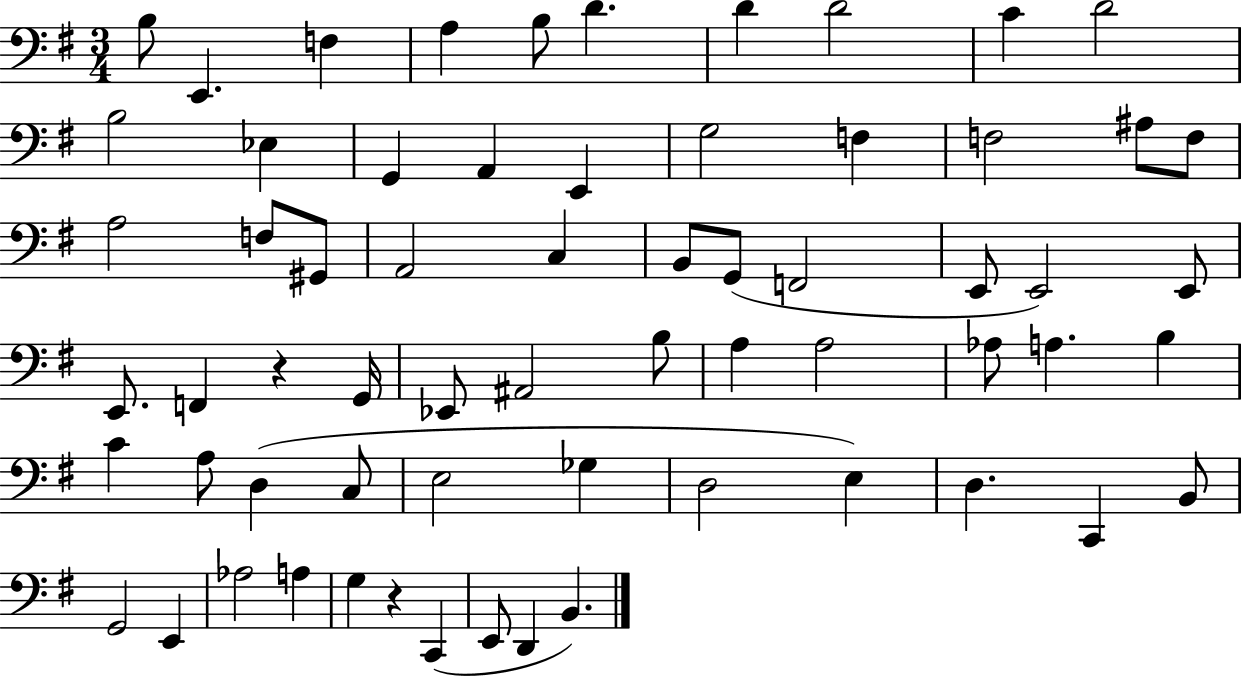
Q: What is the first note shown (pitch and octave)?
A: B3